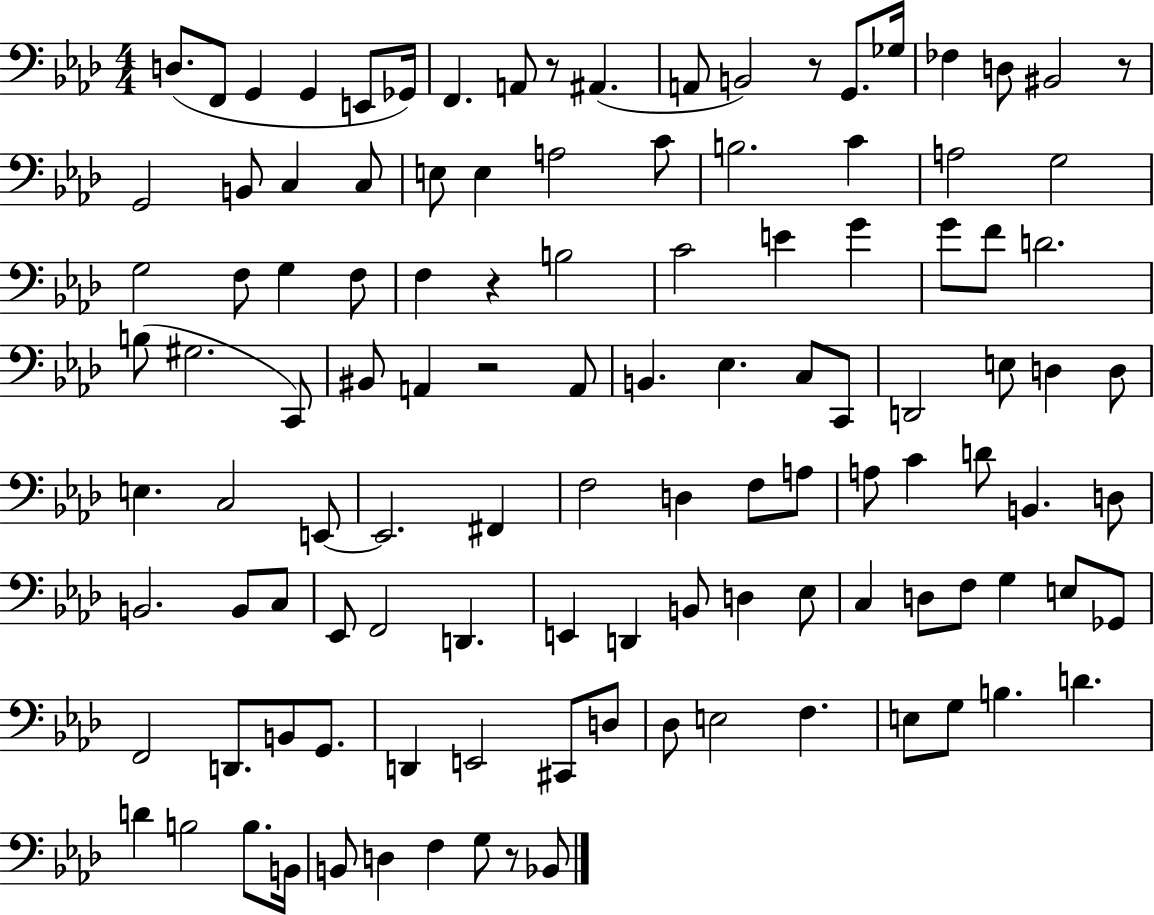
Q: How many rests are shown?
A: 6